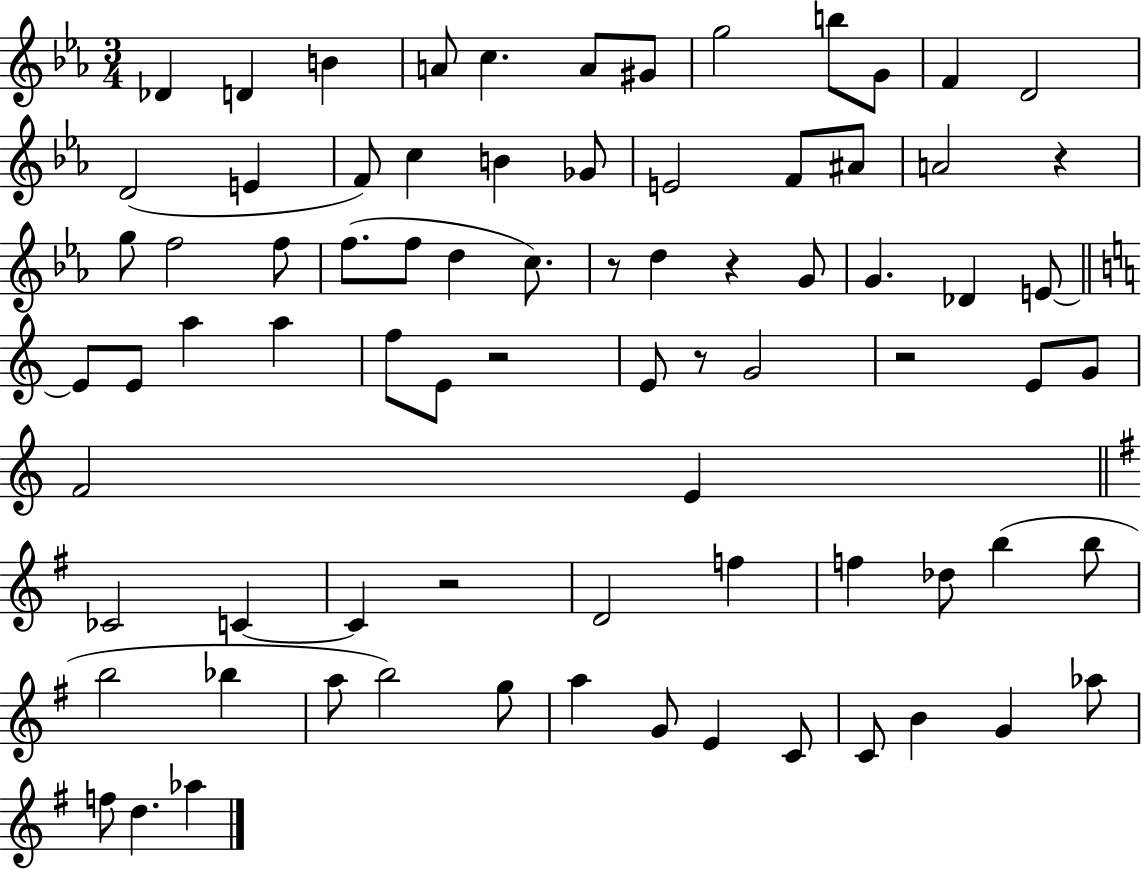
{
  \clef treble
  \numericTimeSignature
  \time 3/4
  \key ees \major
  des'4 d'4 b'4 | a'8 c''4. a'8 gis'8 | g''2 b''8 g'8 | f'4 d'2 | \break d'2( e'4 | f'8) c''4 b'4 ges'8 | e'2 f'8 ais'8 | a'2 r4 | \break g''8 f''2 f''8 | f''8.( f''8 d''4 c''8.) | r8 d''4 r4 g'8 | g'4. des'4 e'8~ | \break \bar "||" \break \key c \major e'8 e'8 a''4 a''4 | f''8 e'8 r2 | e'8 r8 g'2 | r2 e'8 g'8 | \break f'2 e'4 | \bar "||" \break \key e \minor ces'2 c'4~ | c'4 r2 | d'2 f''4 | f''4 des''8 b''4( b''8 | \break b''2 bes''4 | a''8 b''2) g''8 | a''4 g'8 e'4 c'8 | c'8 b'4 g'4 aes''8 | \break f''8 d''4. aes''4 | \bar "|."
}